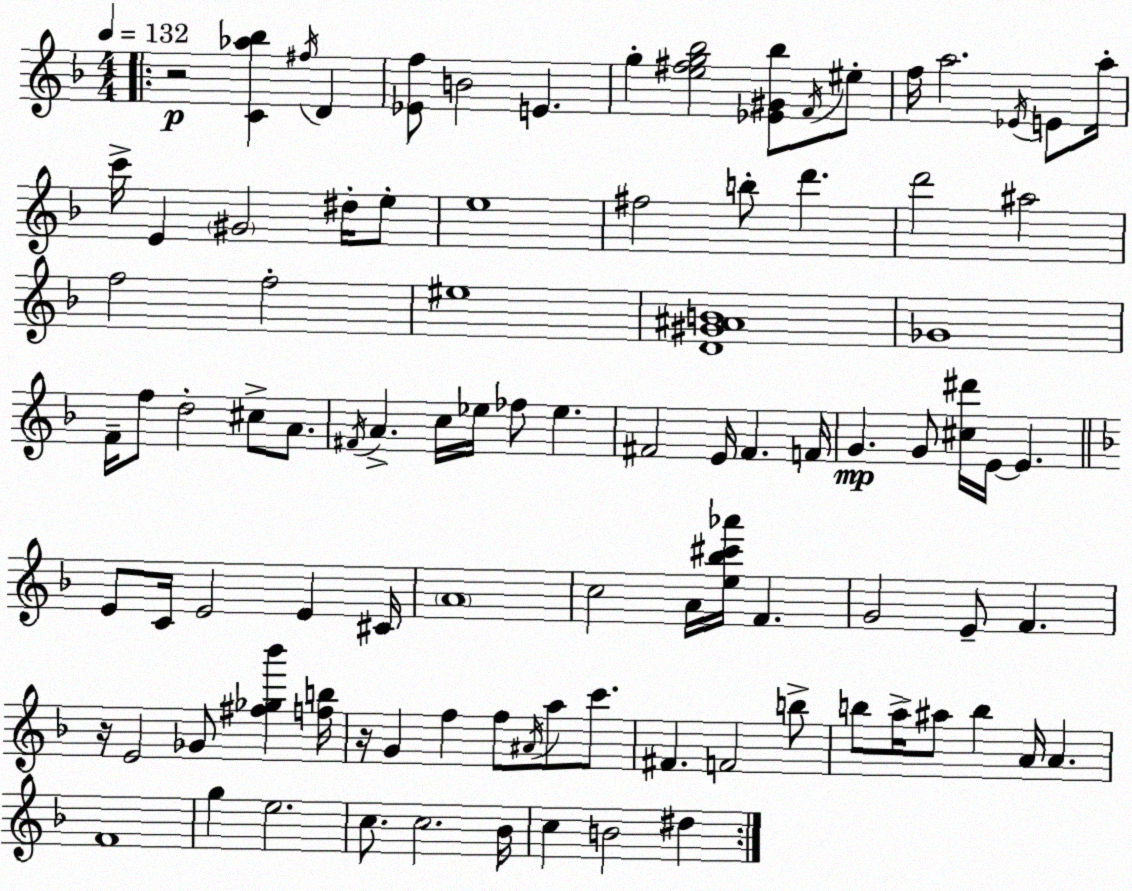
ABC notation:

X:1
T:
M:4/4
L:1/8
Q:1/4=132
K:F
|: !p!z4 [C_ab]2 {/^f/2} D2 | [_Ef] =B4 =E3 | .g2 [e^fgb]4 [_E^Gb] {/=F/2} .^e | f/2 a6 {/_E/2} =E .a/2 |
!accent!c'/2 E2 ^G4 .^d/2 .e | e8 | ^f4 .=b d'3 | d'4 ^a4 |
f4 .f4 | ^e8 | [D^G^A=B]8 | _G8 |
!tenuto!F/2 f .d4 !accent!^c A3/2 | {/^F/2} !accent!A3 c/2 _e/2 _f _e3 | ^F4 E/2 ^F3 =F/2 | !mp!G3 G [^c^d']/2 E/2- E3 ||
K:F
E C/2 E4 E2 ^C/2 | A8 | c4 A/2 [eb^c'_a']/2 F3 | G4 !tenuto!E F3 |
z/2 E4 _G [^f_gb']2 [=f=b]/2 | z/2 G2 f2 f {/^A/2} =a c'3/2 | ^F3 =F4 !accent!=b | =b !accent!a/2 ^a =b2 =A/2 =A3 |
F8 | g2 e6 | c3/2 c6 B/2 | c2 =B4 ^d2 :|